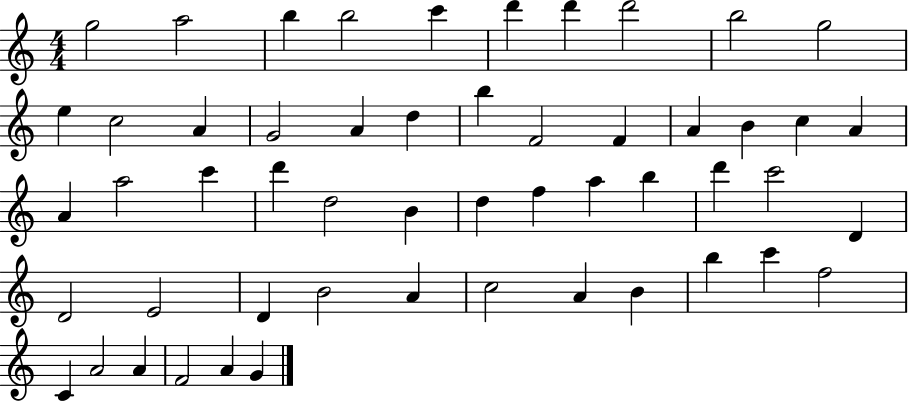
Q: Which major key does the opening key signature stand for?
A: C major